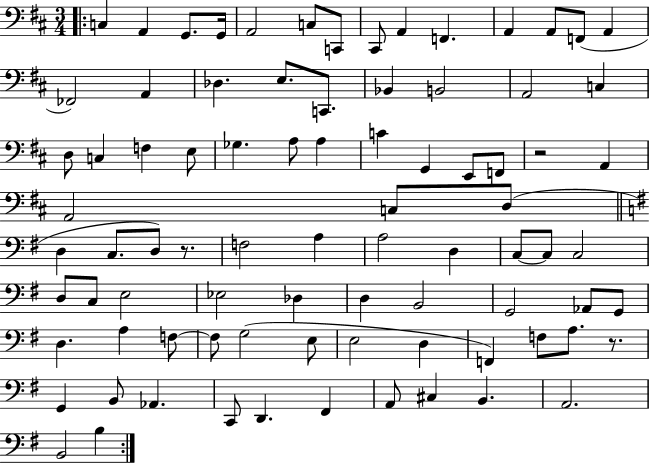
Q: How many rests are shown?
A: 3